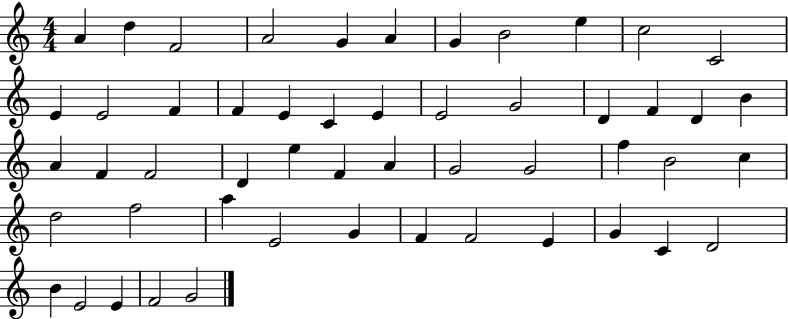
{
  \clef treble
  \numericTimeSignature
  \time 4/4
  \key c \major
  a'4 d''4 f'2 | a'2 g'4 a'4 | g'4 b'2 e''4 | c''2 c'2 | \break e'4 e'2 f'4 | f'4 e'4 c'4 e'4 | e'2 g'2 | d'4 f'4 d'4 b'4 | \break a'4 f'4 f'2 | d'4 e''4 f'4 a'4 | g'2 g'2 | f''4 b'2 c''4 | \break d''2 f''2 | a''4 e'2 g'4 | f'4 f'2 e'4 | g'4 c'4 d'2 | \break b'4 e'2 e'4 | f'2 g'2 | \bar "|."
}